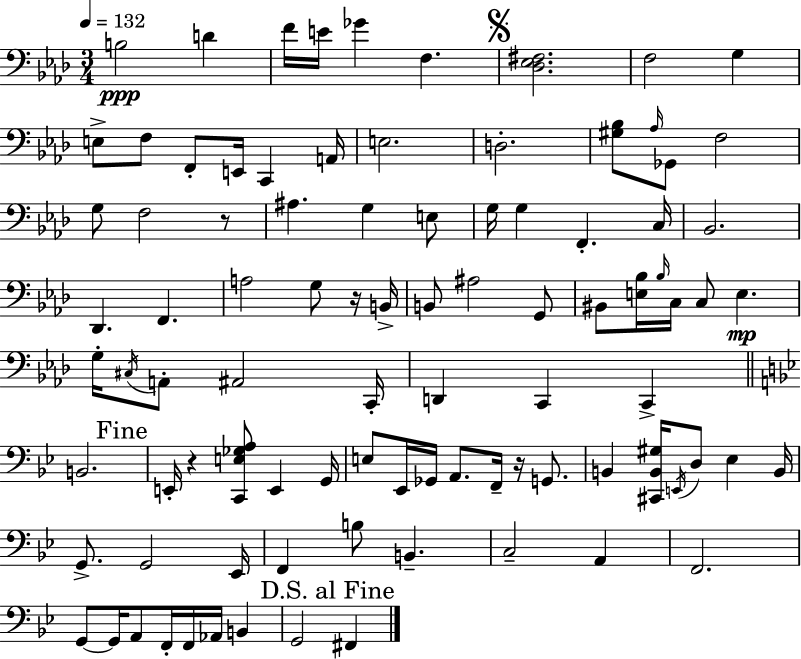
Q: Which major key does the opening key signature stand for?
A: Ab major